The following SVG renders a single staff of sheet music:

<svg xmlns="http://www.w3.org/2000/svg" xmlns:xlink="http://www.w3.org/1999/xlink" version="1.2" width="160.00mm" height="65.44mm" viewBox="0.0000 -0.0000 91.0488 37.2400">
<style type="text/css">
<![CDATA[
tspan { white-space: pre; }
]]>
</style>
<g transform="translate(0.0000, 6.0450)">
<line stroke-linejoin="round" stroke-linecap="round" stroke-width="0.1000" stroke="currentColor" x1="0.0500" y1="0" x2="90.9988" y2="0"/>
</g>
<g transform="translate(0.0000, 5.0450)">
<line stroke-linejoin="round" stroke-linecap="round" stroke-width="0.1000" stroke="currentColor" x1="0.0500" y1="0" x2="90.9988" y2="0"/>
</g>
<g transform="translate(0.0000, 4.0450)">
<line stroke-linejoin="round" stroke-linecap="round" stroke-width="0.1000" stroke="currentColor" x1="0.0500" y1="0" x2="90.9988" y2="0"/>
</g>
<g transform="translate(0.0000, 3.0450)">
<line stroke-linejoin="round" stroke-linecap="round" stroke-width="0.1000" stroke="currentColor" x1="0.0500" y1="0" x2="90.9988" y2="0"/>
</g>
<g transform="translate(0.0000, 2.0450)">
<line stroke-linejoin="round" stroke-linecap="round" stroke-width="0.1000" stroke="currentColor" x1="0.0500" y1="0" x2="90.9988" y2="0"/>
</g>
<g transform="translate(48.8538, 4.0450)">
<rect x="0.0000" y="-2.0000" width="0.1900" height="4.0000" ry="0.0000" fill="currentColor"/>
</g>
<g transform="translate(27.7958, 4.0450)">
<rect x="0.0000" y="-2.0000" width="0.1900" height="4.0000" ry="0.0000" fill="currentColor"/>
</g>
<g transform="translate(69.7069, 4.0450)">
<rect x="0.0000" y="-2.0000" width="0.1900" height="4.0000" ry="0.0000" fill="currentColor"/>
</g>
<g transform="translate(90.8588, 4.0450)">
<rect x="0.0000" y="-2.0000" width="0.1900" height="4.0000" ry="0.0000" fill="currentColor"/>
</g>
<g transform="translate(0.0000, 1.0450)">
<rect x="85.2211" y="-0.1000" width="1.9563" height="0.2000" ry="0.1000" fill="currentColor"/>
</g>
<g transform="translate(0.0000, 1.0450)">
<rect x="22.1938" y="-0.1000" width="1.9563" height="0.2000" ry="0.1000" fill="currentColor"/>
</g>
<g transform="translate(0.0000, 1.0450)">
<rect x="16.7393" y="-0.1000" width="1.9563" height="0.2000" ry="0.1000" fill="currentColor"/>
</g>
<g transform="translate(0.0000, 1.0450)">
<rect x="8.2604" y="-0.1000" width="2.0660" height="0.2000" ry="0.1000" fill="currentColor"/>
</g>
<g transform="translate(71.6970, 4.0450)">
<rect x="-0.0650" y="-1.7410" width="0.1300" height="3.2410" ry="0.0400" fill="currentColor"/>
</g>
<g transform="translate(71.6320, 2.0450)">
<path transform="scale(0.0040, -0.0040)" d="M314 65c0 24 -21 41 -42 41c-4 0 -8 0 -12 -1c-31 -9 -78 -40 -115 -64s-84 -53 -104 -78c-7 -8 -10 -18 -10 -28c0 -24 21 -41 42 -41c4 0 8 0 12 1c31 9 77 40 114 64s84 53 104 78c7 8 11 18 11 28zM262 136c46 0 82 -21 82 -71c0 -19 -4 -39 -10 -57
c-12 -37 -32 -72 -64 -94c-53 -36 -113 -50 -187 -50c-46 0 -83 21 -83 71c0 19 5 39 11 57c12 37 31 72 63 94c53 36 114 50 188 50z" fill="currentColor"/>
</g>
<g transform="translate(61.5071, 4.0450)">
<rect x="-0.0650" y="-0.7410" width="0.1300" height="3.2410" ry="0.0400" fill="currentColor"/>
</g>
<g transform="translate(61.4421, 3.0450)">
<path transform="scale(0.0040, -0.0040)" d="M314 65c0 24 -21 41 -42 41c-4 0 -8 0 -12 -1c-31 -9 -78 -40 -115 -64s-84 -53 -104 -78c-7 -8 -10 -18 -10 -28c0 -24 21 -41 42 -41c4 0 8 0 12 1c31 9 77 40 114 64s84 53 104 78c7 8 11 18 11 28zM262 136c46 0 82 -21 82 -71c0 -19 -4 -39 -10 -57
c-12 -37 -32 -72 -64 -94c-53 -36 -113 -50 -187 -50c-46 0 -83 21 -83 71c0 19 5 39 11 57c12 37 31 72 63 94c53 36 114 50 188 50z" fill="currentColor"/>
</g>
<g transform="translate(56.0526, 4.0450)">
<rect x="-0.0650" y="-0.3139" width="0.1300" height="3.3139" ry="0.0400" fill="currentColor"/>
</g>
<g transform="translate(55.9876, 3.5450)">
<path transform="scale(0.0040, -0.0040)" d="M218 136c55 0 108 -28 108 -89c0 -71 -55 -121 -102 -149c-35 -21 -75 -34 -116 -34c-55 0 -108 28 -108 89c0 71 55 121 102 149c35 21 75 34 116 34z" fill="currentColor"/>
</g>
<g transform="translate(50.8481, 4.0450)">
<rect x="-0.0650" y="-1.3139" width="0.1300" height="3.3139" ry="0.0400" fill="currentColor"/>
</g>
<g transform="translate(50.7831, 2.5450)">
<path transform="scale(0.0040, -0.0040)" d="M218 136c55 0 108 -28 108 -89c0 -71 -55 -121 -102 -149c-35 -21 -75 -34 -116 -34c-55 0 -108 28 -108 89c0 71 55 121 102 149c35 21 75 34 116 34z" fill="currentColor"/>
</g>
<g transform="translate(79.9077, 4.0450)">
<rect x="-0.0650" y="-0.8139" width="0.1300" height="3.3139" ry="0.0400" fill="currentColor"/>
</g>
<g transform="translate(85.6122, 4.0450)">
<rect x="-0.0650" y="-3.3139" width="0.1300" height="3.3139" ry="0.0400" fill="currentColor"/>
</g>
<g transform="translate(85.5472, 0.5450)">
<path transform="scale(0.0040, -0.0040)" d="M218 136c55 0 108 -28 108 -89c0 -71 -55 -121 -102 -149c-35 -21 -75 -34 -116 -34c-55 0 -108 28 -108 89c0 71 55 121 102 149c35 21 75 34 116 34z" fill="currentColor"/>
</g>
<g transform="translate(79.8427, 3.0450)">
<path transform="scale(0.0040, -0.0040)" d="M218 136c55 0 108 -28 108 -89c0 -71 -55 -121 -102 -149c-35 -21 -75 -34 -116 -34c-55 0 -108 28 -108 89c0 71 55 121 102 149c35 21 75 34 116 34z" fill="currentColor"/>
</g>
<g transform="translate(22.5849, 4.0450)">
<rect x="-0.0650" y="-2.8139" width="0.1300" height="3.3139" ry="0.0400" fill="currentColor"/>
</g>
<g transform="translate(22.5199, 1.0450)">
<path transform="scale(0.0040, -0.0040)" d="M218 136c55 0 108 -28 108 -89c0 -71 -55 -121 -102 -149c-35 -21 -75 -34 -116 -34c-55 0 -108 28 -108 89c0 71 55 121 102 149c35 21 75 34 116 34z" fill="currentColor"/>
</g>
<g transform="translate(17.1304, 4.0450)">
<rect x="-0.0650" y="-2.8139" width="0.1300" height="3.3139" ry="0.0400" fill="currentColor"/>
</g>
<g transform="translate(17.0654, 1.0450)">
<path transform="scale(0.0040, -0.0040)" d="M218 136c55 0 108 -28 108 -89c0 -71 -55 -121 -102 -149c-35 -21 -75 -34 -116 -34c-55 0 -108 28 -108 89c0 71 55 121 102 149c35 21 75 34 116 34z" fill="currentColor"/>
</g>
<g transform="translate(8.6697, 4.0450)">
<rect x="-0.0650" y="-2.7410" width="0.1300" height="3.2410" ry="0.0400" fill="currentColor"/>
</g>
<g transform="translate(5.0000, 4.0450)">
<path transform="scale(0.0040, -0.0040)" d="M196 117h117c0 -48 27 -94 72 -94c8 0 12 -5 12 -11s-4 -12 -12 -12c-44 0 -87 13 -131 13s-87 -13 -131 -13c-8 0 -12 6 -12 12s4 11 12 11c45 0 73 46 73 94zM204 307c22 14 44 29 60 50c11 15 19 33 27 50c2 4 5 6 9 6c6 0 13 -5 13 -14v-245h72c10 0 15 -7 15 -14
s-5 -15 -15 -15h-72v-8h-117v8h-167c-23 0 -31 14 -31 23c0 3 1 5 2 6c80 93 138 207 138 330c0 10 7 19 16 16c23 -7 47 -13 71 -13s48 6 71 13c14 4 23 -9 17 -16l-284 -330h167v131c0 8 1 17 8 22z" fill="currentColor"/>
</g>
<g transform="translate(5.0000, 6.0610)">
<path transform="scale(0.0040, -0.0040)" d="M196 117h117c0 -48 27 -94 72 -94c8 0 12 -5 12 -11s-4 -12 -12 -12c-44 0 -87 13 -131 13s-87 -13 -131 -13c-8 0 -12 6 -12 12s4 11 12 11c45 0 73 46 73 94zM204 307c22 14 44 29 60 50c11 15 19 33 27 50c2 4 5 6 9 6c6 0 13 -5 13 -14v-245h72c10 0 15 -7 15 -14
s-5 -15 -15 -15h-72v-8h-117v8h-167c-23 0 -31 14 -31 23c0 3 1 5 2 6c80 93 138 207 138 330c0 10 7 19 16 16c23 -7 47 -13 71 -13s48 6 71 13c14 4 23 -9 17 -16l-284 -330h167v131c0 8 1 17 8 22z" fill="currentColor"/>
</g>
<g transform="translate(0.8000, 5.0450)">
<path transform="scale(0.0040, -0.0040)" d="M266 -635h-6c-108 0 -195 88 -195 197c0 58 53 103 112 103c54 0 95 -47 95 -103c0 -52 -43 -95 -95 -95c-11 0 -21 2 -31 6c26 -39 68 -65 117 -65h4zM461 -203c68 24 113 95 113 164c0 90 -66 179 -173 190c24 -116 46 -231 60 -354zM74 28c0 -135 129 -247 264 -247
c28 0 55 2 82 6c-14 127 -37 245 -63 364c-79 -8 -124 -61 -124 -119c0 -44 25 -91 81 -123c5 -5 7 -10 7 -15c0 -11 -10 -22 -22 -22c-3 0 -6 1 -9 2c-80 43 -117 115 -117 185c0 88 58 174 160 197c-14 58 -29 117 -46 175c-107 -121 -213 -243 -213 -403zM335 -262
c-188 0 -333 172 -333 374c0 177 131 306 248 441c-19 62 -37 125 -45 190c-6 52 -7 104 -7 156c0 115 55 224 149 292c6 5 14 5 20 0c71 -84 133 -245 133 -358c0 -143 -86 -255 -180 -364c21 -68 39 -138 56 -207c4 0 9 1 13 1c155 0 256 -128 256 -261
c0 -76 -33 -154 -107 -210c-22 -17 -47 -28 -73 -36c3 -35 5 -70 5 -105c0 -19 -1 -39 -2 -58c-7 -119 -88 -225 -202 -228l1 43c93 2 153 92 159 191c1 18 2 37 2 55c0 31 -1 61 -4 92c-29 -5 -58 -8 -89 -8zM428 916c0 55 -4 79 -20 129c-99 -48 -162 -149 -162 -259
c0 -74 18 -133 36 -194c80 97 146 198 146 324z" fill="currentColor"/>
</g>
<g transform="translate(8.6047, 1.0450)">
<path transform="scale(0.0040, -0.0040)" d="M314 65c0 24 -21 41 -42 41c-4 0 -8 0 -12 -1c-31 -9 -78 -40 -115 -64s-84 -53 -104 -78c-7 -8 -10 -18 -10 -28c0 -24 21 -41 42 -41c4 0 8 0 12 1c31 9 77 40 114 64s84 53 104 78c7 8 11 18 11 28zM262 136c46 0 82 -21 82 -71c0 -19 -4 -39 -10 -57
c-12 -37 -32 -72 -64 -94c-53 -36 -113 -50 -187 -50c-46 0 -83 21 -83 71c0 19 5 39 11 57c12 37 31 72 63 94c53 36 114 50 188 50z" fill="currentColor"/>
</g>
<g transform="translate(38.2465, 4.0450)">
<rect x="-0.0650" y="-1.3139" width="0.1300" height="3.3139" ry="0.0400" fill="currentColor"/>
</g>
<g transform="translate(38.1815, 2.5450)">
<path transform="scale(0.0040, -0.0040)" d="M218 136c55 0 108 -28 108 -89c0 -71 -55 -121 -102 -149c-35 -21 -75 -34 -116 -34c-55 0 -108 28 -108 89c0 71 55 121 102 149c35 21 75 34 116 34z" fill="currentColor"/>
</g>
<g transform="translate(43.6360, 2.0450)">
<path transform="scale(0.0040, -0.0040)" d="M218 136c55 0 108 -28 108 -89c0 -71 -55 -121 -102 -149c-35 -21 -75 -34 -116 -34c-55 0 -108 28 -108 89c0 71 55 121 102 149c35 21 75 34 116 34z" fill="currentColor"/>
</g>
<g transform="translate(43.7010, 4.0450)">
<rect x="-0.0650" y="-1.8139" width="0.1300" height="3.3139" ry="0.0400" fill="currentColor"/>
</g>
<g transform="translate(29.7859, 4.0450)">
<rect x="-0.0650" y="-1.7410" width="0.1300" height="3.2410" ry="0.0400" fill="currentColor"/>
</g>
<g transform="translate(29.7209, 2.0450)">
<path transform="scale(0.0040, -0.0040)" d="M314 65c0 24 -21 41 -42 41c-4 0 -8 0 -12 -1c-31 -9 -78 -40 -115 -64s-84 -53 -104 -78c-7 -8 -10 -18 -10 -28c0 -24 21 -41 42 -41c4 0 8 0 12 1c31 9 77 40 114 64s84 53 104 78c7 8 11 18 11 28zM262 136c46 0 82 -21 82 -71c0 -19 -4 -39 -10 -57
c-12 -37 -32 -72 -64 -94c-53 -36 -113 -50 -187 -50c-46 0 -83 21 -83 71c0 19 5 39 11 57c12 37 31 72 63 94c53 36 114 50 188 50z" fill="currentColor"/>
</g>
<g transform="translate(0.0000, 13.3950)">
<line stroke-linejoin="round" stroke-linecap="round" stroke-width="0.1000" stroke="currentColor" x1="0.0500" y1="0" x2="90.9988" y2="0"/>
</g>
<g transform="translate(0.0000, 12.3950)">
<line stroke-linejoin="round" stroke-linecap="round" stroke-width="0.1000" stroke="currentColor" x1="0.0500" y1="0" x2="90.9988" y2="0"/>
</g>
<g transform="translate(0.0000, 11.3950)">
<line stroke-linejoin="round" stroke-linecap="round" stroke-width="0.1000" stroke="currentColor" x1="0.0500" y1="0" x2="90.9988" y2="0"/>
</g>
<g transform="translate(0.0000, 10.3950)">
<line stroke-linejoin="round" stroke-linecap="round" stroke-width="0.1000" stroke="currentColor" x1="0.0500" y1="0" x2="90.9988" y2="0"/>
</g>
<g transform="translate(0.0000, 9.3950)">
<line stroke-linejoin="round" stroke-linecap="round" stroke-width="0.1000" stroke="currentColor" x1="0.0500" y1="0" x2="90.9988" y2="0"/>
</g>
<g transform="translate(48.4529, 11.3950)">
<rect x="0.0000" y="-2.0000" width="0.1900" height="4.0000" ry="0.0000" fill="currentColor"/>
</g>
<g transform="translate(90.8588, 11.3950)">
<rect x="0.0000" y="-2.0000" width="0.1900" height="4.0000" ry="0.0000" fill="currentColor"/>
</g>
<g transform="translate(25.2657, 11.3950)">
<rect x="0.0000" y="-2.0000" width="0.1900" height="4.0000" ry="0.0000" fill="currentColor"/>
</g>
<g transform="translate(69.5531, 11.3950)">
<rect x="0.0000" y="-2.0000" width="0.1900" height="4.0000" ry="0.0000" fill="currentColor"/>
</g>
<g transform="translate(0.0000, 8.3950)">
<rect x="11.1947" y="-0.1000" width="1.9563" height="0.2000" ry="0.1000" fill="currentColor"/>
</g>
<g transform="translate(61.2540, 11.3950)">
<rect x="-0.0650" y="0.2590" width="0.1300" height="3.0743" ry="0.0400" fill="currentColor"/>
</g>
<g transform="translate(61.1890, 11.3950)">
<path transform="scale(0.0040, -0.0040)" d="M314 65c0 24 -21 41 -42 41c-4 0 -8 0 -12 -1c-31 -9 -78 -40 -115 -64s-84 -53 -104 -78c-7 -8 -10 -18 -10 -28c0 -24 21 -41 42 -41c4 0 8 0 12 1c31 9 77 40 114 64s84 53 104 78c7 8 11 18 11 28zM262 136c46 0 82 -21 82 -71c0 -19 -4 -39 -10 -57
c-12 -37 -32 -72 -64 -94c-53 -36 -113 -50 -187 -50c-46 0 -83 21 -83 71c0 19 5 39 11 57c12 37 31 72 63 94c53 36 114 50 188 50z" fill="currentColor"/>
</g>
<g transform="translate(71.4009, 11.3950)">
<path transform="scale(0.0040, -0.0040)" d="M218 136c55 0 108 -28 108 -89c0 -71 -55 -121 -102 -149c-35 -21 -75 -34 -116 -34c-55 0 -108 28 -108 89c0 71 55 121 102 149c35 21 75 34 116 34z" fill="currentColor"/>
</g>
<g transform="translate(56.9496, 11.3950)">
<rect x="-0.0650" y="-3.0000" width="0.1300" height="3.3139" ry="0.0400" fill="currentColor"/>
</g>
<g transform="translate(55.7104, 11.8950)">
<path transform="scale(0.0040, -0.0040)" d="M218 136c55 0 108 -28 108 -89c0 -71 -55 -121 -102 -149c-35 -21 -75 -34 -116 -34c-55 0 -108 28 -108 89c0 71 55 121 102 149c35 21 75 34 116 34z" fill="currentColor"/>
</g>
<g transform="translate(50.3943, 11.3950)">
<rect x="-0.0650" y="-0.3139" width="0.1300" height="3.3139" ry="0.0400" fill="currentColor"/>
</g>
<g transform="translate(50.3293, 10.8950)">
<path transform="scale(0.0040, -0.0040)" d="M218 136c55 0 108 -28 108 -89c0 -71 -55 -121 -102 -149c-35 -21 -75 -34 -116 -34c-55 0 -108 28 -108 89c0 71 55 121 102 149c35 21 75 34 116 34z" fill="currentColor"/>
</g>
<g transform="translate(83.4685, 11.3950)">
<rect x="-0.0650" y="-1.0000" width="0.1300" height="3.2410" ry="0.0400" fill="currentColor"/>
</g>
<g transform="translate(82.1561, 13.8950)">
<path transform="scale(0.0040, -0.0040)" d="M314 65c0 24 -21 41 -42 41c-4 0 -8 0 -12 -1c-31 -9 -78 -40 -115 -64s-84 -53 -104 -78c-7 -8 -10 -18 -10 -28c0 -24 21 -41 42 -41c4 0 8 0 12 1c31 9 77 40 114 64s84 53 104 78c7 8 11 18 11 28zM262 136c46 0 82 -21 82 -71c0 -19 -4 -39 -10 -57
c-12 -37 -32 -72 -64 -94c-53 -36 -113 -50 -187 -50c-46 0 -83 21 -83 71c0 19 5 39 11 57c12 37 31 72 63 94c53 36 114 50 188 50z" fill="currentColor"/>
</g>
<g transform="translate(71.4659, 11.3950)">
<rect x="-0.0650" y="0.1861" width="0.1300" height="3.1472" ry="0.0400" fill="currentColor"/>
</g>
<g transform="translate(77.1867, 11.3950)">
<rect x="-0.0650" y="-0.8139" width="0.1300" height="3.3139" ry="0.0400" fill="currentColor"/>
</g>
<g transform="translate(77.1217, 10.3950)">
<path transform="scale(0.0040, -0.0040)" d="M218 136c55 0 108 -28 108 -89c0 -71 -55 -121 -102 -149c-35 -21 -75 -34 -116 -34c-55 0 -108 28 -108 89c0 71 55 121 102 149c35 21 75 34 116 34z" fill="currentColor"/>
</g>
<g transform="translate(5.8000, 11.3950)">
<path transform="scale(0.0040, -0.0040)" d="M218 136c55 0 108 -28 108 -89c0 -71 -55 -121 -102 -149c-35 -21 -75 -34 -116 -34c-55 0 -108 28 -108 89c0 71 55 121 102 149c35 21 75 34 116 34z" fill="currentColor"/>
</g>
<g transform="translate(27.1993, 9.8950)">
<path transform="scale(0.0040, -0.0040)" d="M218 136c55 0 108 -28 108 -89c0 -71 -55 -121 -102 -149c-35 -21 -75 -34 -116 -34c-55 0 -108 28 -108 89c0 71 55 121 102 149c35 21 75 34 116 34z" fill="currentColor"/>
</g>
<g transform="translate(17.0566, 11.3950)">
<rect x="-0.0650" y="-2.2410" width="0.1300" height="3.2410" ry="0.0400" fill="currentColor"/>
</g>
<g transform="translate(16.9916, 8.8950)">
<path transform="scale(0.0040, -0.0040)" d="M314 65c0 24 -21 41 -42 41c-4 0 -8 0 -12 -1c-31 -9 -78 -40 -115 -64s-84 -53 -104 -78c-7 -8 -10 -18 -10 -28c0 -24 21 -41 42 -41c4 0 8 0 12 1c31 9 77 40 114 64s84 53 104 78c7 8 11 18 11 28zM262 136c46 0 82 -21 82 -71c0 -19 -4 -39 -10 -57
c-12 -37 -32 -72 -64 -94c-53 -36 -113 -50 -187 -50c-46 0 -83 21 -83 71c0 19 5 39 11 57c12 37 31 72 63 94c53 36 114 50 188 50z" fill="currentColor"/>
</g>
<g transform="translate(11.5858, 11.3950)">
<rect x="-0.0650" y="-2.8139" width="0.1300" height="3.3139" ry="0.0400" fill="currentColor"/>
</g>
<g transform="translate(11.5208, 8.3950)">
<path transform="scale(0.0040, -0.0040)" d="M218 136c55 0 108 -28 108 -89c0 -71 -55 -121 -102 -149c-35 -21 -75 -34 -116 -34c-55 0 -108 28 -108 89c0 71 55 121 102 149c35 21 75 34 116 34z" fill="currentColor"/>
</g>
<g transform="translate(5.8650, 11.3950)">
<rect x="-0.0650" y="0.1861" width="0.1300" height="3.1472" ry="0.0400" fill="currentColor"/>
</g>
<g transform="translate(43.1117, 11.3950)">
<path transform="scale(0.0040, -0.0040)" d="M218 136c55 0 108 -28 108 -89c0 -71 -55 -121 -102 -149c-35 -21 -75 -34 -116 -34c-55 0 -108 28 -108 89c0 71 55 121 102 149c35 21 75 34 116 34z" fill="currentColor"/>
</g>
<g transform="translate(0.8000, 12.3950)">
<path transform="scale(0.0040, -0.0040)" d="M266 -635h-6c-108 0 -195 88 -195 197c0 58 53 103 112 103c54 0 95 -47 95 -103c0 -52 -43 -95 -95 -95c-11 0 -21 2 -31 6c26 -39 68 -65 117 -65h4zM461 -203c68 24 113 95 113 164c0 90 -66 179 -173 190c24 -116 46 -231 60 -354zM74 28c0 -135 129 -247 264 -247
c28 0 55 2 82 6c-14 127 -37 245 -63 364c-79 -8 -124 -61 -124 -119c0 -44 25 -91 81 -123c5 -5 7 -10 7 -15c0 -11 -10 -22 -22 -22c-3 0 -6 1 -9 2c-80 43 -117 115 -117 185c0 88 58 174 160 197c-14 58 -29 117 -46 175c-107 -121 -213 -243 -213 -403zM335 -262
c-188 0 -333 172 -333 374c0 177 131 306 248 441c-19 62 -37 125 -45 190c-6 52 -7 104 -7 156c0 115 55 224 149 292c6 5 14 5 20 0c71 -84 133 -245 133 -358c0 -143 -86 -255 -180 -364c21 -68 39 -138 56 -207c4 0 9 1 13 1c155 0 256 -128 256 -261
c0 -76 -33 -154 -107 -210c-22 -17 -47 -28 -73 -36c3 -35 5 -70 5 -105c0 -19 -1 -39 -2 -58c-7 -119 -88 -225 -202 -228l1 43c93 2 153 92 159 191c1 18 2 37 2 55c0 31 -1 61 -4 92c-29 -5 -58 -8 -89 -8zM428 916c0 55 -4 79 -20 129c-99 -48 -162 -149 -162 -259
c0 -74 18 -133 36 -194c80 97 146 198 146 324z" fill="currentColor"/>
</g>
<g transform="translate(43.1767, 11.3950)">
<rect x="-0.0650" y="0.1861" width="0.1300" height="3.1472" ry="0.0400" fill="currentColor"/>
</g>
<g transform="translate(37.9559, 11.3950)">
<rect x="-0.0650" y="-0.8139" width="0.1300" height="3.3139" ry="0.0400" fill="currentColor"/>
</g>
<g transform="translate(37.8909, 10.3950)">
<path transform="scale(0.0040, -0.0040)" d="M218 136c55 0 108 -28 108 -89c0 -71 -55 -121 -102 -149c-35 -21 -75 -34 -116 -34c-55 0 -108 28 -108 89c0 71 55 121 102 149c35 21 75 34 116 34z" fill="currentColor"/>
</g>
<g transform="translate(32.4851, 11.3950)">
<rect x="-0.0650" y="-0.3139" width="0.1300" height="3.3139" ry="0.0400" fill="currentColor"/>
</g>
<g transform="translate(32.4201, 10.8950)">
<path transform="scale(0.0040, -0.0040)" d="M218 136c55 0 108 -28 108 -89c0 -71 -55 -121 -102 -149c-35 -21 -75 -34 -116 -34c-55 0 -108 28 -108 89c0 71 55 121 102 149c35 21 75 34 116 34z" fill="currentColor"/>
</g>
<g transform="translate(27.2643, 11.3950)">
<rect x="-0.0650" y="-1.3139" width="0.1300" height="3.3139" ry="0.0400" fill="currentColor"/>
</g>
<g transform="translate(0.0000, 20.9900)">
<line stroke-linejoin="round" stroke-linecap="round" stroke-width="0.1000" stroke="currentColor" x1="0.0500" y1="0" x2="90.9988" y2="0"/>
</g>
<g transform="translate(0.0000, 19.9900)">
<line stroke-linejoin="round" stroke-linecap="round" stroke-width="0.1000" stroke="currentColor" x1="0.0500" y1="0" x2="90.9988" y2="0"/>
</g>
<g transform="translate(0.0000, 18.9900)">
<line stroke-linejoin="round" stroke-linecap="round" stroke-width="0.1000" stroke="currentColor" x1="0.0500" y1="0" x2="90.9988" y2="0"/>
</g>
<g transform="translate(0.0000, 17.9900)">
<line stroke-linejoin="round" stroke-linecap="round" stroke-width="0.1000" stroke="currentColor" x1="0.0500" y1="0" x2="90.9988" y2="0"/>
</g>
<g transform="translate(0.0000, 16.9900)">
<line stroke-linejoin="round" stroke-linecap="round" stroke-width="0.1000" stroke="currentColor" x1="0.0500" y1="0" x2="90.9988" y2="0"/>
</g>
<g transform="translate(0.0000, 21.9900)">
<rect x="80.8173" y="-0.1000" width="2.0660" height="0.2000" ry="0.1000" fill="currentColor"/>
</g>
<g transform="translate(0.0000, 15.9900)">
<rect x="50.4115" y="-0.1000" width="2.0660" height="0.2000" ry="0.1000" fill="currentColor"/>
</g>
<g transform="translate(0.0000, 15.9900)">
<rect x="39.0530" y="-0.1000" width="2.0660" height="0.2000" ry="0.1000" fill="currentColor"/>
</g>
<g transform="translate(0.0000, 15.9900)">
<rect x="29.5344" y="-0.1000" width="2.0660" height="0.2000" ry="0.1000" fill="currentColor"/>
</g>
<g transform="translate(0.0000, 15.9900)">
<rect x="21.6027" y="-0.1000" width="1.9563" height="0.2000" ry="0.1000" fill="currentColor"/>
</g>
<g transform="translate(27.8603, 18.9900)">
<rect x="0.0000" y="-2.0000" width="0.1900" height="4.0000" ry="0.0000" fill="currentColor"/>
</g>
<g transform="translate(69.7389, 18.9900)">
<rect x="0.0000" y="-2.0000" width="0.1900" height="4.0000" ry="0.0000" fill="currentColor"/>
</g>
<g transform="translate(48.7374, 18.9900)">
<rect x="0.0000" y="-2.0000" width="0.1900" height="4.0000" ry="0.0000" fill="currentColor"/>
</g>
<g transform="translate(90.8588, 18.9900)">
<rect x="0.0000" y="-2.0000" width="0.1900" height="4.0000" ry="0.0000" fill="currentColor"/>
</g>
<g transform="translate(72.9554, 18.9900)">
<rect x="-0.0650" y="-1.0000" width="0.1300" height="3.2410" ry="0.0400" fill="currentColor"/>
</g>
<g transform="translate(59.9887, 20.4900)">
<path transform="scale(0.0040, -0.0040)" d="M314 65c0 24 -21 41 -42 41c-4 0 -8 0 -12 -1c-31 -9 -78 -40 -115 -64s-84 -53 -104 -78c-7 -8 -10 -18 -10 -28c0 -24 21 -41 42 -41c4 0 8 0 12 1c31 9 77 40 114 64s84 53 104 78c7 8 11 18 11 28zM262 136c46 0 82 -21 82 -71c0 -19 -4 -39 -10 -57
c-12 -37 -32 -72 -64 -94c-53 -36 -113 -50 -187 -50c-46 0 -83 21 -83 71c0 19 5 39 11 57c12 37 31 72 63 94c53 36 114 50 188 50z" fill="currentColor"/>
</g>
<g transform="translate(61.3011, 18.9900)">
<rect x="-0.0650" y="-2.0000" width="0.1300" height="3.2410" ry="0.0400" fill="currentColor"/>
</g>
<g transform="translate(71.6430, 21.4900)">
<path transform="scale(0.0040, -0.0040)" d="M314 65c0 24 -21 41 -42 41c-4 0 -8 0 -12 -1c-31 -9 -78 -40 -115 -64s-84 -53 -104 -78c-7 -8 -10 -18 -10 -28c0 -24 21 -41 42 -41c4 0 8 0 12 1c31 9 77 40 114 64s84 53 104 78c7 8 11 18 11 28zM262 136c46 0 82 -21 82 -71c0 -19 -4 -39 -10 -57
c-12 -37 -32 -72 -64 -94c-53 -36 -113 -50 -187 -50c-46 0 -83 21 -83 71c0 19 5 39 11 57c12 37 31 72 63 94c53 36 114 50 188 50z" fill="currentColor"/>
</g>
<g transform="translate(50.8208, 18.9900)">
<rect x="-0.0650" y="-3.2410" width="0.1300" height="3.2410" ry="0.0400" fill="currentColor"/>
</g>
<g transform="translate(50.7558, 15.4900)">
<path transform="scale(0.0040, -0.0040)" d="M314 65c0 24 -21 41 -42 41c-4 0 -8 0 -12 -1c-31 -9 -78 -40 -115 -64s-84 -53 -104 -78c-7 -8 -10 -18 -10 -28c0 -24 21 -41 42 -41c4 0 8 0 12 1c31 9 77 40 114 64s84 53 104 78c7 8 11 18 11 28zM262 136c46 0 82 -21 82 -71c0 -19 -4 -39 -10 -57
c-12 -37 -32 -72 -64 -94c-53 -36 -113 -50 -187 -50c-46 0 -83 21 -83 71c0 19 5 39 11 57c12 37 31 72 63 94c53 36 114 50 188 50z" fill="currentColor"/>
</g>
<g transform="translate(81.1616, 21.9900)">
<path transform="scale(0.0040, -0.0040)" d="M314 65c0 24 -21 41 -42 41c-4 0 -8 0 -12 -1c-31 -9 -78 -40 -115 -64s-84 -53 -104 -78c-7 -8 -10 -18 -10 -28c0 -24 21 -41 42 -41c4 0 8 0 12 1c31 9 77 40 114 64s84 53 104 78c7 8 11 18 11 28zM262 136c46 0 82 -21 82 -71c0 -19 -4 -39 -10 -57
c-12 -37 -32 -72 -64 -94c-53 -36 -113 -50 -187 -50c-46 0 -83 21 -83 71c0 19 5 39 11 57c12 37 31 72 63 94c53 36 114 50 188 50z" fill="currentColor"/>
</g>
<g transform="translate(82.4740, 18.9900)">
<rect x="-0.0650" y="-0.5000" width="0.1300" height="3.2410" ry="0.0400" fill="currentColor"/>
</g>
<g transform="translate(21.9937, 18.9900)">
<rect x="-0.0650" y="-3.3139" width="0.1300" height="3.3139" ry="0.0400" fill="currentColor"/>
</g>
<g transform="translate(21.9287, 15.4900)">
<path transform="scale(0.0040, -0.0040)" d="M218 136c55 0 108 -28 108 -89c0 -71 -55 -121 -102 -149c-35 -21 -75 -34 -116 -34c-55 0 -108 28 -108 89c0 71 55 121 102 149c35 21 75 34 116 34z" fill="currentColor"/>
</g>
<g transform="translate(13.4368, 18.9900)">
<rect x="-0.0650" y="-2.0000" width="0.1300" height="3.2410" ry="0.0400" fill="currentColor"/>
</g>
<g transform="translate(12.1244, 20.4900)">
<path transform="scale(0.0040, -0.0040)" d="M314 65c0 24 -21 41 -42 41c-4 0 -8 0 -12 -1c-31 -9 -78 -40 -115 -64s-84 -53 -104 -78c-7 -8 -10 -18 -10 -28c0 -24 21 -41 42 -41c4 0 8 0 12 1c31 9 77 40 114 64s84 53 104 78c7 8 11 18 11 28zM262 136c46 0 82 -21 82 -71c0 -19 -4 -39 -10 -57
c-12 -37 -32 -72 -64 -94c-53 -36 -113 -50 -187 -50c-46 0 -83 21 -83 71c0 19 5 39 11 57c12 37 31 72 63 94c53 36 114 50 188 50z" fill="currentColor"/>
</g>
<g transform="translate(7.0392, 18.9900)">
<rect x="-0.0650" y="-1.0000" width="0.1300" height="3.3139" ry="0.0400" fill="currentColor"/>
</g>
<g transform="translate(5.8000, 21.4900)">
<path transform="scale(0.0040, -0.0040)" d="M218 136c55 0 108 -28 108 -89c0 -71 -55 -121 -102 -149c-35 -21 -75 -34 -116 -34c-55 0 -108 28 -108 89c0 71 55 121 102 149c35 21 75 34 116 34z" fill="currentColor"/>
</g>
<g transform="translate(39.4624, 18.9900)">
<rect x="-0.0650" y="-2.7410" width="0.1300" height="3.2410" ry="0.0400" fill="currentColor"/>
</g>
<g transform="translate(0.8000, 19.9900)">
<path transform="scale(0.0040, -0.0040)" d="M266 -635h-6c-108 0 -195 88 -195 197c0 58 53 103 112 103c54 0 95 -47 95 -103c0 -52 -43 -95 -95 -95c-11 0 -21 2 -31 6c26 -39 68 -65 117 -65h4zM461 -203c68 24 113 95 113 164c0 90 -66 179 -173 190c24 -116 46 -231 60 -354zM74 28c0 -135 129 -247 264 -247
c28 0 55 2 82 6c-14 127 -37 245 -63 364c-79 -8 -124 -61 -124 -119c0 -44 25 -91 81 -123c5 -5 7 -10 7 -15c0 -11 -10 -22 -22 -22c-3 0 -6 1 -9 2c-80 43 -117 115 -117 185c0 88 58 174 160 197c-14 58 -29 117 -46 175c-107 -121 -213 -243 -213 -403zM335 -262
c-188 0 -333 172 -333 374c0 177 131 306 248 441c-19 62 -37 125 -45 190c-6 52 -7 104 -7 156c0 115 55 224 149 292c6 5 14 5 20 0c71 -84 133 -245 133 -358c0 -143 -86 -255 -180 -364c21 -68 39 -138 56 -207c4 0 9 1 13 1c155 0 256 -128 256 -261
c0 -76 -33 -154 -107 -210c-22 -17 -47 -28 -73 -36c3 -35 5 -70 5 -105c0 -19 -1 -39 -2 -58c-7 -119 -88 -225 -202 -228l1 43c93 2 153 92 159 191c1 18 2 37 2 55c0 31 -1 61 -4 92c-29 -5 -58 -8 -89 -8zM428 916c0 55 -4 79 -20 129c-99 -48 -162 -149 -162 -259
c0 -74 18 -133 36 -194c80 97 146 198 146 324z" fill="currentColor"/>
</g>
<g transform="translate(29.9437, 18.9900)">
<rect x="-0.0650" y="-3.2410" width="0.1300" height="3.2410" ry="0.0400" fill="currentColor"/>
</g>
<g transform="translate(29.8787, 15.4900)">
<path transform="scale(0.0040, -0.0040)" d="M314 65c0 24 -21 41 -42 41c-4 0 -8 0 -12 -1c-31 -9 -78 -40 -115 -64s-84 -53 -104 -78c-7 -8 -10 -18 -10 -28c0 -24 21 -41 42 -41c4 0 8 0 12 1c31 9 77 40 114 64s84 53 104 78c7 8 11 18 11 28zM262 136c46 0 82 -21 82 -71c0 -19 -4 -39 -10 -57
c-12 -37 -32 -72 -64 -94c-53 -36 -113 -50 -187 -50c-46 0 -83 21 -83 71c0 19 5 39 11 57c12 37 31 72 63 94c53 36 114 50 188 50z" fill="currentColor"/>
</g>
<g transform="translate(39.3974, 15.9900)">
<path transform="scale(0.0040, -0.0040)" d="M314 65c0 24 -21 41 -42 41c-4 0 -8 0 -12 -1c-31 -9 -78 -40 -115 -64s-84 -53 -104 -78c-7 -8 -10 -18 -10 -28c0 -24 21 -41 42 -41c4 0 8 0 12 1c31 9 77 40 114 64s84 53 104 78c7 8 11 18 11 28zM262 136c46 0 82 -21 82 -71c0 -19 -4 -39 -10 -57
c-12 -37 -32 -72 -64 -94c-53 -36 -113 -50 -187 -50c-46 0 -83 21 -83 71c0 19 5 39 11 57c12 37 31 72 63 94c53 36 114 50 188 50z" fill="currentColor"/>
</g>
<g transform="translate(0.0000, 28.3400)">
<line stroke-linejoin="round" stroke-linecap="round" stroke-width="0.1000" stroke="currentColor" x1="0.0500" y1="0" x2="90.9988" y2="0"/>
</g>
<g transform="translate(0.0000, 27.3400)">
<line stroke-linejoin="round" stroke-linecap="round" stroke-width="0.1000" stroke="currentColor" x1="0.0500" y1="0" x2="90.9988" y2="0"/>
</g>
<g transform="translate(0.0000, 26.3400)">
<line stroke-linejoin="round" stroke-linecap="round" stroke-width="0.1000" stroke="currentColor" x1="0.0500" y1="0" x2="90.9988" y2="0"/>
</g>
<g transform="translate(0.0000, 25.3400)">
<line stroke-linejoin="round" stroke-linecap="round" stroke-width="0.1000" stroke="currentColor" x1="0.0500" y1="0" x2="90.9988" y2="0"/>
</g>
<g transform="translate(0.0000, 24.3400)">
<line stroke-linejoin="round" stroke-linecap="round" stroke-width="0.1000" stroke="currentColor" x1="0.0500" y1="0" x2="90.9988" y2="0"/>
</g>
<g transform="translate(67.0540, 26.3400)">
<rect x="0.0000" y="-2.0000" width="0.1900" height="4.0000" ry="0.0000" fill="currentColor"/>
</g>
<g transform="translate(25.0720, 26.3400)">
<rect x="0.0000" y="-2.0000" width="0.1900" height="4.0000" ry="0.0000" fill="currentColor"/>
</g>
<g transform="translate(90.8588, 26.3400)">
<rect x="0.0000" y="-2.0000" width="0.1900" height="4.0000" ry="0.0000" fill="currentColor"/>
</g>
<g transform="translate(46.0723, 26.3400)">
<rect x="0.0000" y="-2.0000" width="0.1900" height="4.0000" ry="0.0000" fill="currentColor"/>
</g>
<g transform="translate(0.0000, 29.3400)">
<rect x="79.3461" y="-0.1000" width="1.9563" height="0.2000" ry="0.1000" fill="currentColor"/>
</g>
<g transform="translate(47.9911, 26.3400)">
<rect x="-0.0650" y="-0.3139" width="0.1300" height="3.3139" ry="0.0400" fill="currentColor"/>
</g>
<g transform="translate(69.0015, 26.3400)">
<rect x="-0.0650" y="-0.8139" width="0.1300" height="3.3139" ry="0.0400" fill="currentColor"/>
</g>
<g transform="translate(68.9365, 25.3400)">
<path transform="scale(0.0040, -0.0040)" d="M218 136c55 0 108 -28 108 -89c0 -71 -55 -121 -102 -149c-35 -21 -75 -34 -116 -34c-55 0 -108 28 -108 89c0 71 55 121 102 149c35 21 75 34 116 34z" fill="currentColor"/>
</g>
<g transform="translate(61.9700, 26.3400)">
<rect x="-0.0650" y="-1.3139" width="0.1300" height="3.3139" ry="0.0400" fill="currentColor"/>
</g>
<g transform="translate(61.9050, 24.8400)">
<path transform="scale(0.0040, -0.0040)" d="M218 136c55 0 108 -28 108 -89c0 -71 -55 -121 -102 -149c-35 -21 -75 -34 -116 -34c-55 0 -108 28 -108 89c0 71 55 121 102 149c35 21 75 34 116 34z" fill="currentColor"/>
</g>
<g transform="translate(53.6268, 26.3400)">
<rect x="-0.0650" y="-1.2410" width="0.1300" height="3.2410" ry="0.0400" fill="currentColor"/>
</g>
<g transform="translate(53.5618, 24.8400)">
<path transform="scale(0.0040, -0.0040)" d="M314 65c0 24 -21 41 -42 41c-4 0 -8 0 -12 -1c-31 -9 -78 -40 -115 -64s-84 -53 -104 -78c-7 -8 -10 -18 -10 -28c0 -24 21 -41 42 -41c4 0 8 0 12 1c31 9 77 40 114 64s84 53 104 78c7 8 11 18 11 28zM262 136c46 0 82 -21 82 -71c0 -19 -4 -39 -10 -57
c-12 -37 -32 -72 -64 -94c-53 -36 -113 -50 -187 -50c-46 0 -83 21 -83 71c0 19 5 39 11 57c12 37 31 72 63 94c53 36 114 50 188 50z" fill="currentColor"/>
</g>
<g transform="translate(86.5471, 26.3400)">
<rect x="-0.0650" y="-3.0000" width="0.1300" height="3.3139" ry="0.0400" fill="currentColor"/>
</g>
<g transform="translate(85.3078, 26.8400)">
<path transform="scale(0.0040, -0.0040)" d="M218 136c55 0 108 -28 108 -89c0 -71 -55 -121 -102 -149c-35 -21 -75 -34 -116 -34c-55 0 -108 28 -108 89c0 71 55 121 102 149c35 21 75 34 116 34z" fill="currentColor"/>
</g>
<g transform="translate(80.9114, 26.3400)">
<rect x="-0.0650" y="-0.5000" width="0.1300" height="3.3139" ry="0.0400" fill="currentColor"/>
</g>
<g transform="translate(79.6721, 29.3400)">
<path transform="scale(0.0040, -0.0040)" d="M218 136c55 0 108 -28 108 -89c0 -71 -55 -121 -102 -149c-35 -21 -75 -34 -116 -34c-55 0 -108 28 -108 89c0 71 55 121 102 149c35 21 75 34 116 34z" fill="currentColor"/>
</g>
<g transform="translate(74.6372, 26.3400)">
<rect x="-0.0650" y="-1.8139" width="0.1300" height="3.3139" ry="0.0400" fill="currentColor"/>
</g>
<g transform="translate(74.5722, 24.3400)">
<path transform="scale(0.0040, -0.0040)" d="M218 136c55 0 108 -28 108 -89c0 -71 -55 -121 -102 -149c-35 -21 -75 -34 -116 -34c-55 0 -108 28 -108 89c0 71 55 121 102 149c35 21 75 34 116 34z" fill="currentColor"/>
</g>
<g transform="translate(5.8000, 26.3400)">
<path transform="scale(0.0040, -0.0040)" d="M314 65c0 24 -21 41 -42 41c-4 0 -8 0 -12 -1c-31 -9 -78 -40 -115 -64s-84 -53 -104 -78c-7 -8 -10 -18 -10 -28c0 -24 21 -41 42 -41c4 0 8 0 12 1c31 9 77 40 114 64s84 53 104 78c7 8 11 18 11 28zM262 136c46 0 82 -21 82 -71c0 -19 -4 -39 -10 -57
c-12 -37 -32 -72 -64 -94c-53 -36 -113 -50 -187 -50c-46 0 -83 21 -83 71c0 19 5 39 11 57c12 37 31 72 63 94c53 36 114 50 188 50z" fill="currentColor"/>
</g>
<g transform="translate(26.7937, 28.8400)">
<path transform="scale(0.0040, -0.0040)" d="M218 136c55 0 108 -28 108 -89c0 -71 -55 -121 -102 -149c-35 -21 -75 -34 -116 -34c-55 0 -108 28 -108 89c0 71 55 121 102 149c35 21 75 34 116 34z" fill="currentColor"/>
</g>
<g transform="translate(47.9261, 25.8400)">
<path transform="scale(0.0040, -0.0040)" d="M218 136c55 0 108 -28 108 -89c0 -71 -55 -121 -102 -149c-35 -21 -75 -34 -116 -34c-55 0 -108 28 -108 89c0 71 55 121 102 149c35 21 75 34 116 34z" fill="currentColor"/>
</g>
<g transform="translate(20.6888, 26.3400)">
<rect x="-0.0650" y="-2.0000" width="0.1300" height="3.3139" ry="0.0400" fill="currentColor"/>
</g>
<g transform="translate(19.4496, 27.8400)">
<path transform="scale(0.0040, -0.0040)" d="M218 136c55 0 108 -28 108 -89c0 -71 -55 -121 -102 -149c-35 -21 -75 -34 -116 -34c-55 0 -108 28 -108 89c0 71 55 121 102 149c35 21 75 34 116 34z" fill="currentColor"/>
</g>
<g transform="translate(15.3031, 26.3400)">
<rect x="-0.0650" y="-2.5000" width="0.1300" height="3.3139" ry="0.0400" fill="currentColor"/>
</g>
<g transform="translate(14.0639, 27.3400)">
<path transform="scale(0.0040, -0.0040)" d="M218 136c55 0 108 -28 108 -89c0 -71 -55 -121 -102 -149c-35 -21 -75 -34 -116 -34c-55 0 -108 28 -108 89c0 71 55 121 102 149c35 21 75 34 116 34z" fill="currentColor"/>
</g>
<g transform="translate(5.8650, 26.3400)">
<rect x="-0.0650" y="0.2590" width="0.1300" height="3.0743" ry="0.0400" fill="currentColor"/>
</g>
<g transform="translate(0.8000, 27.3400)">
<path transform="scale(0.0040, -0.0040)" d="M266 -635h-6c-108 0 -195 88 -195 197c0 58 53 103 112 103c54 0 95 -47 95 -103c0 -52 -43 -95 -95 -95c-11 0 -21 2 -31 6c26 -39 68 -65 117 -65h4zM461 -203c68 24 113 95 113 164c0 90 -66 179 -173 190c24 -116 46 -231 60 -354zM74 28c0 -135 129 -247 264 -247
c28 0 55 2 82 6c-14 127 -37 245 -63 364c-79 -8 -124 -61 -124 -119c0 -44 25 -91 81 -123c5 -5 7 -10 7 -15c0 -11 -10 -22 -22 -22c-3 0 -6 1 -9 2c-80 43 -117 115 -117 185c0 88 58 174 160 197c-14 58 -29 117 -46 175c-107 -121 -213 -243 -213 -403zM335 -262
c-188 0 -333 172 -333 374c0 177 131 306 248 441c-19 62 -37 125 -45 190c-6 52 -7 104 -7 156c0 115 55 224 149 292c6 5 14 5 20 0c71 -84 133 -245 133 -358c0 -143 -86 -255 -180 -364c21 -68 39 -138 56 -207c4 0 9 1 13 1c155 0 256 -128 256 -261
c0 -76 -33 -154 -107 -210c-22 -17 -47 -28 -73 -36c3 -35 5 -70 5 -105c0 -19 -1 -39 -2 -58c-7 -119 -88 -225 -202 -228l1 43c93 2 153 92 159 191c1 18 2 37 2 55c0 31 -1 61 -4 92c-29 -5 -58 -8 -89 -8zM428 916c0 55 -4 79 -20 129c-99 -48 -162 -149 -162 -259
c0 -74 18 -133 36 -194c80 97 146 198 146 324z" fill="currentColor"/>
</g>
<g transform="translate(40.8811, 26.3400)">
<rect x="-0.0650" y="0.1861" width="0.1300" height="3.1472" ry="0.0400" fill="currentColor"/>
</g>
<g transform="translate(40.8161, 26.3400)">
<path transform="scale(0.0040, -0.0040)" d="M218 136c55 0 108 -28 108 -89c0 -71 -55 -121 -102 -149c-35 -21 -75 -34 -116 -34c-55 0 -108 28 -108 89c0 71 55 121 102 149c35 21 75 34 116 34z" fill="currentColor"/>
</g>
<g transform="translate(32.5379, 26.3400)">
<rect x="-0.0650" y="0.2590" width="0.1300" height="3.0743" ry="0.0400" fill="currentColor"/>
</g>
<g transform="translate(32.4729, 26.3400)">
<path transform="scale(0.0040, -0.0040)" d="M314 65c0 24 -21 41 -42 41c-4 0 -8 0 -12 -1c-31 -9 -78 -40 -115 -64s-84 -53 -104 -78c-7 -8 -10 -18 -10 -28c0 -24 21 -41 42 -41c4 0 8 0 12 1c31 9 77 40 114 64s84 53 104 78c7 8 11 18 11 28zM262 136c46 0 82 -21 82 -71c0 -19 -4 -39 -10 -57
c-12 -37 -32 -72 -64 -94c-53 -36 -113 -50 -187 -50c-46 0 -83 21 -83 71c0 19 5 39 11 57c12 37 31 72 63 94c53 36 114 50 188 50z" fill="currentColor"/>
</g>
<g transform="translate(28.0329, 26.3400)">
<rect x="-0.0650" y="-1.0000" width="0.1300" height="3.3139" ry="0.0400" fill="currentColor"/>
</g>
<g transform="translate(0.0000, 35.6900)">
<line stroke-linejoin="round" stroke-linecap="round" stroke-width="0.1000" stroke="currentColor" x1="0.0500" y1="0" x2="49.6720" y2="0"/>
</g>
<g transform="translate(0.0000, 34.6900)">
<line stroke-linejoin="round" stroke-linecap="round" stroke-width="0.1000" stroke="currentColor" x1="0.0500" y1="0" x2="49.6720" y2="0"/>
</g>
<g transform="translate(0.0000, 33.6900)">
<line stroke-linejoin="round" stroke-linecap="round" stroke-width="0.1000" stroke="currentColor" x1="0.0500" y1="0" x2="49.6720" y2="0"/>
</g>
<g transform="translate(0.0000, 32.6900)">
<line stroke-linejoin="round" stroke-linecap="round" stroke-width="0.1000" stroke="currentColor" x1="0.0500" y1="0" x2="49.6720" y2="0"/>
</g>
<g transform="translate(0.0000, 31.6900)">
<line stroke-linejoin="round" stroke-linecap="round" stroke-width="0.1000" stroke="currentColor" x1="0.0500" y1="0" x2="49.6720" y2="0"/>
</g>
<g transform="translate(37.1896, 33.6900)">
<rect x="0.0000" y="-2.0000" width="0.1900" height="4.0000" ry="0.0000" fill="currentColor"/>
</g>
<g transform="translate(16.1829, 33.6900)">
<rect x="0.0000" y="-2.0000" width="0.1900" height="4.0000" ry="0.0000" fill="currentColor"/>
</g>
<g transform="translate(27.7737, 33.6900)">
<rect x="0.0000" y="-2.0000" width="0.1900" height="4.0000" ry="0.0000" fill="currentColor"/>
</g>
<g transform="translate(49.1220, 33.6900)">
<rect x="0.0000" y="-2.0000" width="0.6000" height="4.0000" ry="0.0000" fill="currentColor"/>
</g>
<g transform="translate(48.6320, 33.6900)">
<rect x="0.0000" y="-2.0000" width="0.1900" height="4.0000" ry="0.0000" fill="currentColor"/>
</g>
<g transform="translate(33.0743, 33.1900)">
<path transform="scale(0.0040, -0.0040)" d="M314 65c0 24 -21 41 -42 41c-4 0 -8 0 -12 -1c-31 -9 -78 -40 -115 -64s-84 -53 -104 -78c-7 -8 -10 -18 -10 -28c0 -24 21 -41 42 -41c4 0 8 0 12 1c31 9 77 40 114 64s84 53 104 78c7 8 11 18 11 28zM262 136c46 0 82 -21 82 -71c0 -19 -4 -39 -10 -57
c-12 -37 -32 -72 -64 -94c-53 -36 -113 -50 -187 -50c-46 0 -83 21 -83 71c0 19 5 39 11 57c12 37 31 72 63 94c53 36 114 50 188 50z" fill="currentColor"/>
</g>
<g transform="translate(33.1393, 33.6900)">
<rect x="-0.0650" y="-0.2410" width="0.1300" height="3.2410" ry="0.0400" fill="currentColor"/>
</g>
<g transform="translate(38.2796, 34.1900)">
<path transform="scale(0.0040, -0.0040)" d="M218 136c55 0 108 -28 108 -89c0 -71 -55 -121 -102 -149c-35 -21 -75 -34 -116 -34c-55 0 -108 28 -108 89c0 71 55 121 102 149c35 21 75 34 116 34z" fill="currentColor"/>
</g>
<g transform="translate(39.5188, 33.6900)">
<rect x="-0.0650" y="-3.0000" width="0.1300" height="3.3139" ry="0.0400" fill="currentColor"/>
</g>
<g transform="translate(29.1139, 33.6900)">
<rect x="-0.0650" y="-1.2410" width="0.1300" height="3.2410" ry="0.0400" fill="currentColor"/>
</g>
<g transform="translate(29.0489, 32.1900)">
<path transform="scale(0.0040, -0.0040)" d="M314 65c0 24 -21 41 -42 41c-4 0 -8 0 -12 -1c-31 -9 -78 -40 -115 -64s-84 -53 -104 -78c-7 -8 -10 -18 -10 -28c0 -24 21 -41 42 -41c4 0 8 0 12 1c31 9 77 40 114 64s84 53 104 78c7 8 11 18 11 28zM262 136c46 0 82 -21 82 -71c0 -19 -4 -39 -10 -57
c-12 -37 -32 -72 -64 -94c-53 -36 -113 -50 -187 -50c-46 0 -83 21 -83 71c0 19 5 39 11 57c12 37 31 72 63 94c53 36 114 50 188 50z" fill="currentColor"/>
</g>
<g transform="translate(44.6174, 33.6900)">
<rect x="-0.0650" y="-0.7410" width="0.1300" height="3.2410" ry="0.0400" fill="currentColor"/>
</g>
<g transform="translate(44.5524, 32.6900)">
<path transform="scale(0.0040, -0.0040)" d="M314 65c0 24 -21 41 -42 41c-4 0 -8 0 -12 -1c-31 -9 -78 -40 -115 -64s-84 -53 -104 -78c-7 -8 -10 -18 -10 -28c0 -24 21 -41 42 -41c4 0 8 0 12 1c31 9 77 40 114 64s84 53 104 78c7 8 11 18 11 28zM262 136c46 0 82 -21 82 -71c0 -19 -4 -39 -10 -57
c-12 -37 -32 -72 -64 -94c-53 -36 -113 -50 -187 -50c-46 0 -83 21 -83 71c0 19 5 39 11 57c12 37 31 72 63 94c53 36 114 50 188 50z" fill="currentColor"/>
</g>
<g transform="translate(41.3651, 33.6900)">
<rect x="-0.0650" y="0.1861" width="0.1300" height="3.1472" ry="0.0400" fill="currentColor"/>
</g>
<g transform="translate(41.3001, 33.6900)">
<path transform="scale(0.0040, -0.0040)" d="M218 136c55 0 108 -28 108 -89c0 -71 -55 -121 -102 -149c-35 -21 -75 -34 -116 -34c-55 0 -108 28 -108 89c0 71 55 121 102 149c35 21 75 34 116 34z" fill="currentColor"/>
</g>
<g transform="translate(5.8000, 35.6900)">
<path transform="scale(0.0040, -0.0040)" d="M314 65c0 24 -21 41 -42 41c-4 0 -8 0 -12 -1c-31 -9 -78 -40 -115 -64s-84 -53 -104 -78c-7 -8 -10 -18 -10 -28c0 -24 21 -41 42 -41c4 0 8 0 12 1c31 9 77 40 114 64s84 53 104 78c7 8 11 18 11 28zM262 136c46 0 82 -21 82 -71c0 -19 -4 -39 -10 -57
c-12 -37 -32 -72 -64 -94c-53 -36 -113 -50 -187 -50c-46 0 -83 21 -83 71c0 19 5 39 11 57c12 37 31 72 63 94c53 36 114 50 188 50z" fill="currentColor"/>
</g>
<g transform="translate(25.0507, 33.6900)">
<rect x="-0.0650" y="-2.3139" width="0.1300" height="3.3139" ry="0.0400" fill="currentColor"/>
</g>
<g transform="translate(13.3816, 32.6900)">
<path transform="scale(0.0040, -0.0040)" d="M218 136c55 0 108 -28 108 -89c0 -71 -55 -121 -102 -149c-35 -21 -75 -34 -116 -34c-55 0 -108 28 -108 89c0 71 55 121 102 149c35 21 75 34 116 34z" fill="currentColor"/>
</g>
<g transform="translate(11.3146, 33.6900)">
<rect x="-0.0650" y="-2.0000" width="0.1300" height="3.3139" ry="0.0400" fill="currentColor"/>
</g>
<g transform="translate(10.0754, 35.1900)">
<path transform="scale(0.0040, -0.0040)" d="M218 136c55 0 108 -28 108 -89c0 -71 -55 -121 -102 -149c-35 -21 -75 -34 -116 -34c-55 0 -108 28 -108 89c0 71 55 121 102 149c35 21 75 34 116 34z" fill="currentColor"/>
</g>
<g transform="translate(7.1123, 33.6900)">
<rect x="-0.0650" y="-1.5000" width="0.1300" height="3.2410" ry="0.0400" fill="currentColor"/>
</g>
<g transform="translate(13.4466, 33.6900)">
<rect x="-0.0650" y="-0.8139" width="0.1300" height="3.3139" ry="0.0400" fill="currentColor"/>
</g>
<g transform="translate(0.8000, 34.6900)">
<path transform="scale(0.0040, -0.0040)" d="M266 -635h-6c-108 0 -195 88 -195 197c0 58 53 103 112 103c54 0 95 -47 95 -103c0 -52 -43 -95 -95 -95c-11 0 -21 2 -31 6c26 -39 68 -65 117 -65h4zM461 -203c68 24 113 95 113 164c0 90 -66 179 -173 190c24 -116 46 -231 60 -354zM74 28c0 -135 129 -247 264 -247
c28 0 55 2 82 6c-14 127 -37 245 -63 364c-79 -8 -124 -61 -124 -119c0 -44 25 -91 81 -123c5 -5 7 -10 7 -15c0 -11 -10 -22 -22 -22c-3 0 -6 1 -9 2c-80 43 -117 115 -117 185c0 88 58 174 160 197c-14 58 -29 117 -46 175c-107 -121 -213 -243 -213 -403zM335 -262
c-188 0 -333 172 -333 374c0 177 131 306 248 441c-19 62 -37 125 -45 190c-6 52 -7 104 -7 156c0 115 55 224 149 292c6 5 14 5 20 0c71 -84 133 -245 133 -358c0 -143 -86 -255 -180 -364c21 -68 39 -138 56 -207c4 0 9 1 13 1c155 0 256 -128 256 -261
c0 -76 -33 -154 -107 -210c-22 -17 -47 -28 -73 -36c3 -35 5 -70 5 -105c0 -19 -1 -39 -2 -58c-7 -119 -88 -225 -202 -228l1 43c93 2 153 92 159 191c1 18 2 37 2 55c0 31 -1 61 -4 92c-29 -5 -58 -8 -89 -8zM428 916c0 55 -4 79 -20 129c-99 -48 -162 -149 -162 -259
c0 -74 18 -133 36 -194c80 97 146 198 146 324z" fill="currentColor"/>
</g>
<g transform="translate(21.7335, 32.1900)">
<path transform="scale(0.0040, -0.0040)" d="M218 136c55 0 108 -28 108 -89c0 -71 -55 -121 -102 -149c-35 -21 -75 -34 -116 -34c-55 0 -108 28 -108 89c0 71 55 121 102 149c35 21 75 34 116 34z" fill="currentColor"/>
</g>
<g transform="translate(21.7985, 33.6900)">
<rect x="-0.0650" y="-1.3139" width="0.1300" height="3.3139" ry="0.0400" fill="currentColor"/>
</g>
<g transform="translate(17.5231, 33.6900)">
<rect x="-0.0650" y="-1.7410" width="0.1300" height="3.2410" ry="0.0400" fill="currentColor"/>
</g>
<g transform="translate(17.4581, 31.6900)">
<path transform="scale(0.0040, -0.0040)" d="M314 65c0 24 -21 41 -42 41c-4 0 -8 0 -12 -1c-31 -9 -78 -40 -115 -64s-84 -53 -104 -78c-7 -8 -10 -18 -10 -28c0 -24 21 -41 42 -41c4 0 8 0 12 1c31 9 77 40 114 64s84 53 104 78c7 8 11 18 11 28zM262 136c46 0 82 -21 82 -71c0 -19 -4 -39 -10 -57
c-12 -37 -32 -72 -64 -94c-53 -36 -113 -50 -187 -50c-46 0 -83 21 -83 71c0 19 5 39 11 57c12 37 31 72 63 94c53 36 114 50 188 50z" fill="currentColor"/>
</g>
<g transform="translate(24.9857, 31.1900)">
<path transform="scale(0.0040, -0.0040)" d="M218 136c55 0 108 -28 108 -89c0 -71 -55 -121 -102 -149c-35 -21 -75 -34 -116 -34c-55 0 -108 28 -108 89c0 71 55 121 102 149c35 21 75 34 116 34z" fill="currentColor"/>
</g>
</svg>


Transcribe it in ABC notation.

X:1
T:
M:4/4
L:1/8
K:C
a4 a2 a2 | f4 e2 f2 | e2 c2 d4 | f4 d2 b2 |
B2 a2 g4 | e2 c2 d2 B2 | c2 A2 B4 | B2 d2 D4 |
D2 F4 b2 | b4 a4 | b4 F4 | D4 C4 |
B4 G2 F2 | D2 B4 B2 | c2 e4 e2 | d2 f2 C2 A2 |
E4 F2 d2 | f4 e2 g2 | e4 c4 | A2 B2 d4 |]